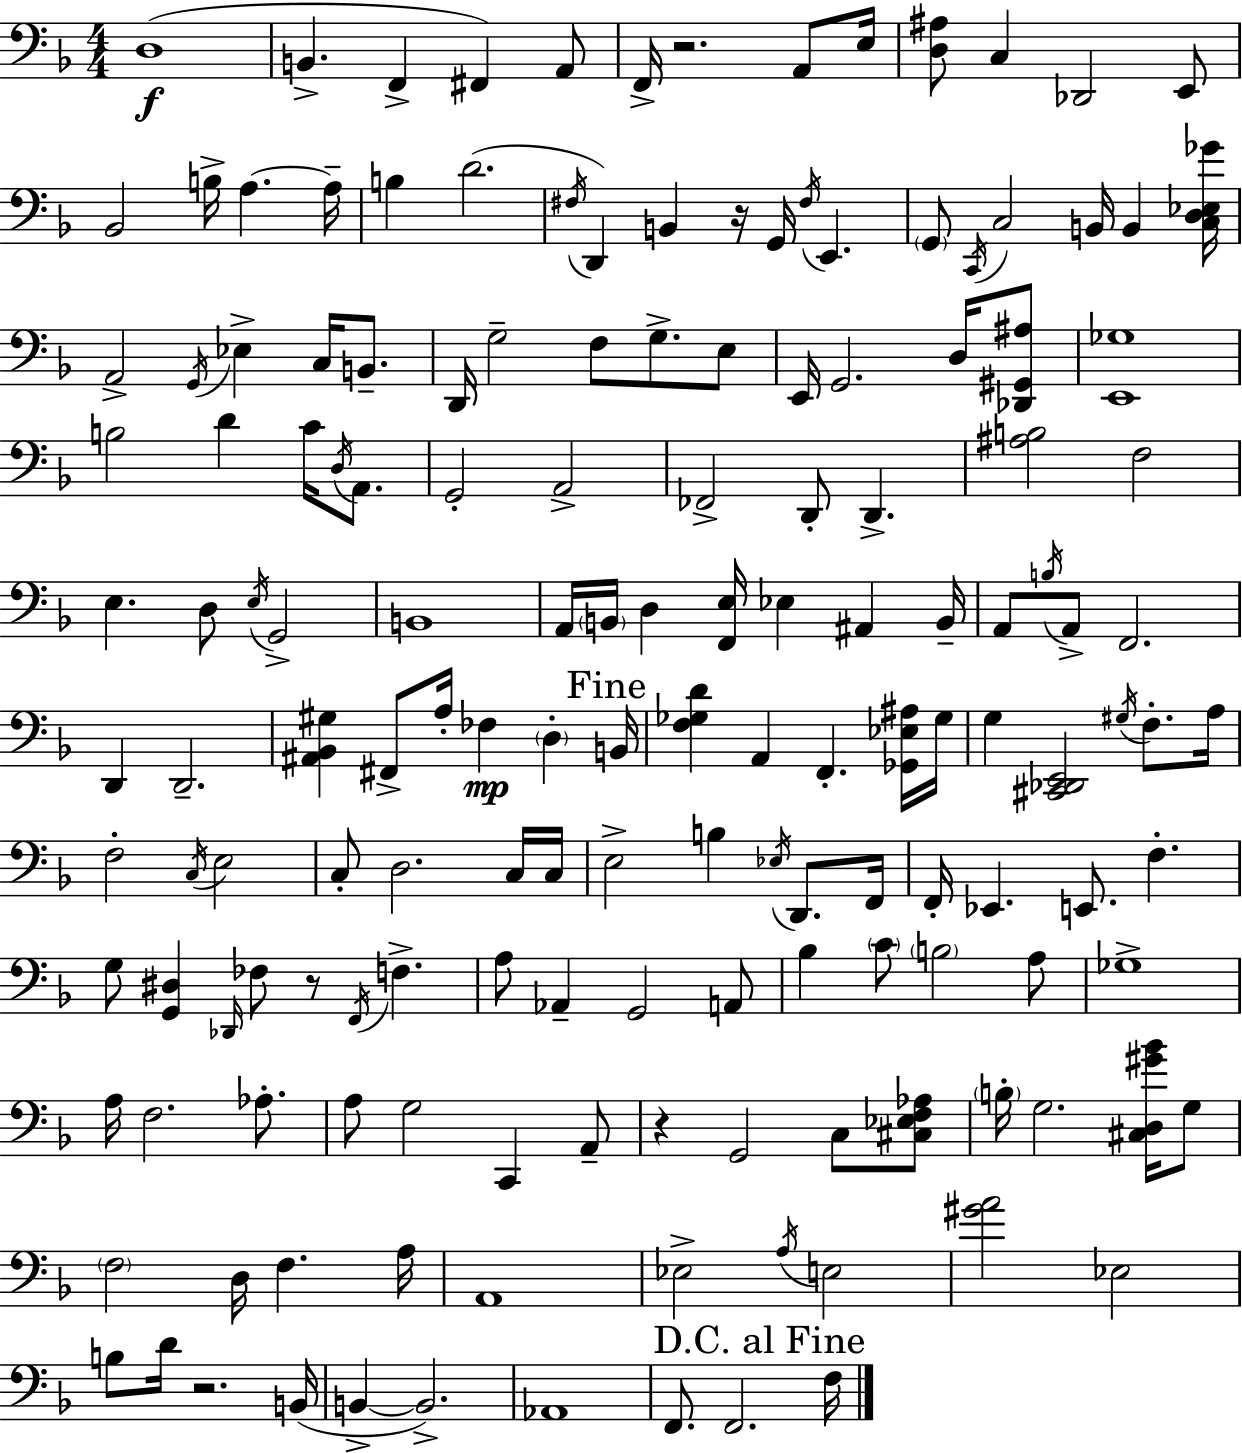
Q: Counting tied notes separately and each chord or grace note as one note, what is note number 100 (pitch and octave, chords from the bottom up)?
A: B3